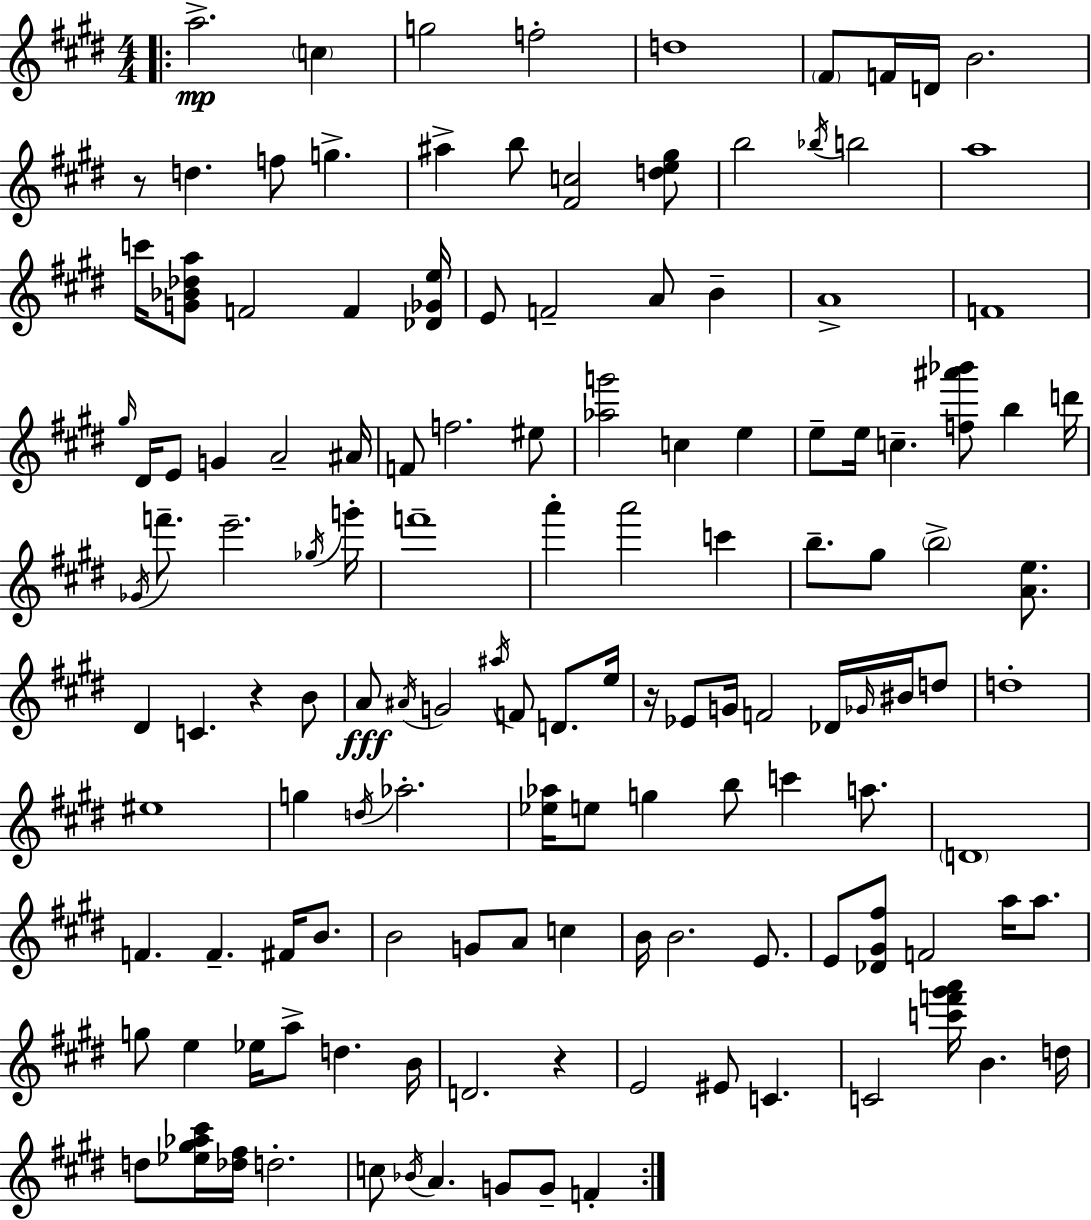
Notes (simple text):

A5/h. C5/q G5/h F5/h D5/w F#4/e F4/s D4/s B4/h. R/e D5/q. F5/e G5/q. A#5/q B5/e [F#4,C5]/h [D5,E5,G#5]/e B5/h {Bb5/s} B5/h A5/w C6/s [G4,Bb4,Db5,A5]/e F4/h F4/q [Db4,Gb4,E5]/s E4/e F4/h A4/e B4/q A4/w F4/w {G#5/s} D#4/s E4/e G4/q A4/h A#4/s F4/e F5/h. E#5/e [Ab5,G6]/h C5/q E5/q E5/e E5/s C5/q. [F5,A#6,Bb6]/e B5/q D6/s {Gb4/s} F6/e. E6/h. {Gb5/s} G6/s F6/w A6/q A6/h C6/q B5/e. G#5/e B5/h [A4,E5]/e. D#4/q C4/q. R/q B4/e A4/e {A#4/s} G4/h {A#5/s} F4/e D4/e. E5/s R/s Eb4/e G4/s F4/h Db4/s {Gb4/s} B#4/s D5/e D5/w E#5/w G5/q {D5/s} Ab5/h. [Eb5,Ab5]/s E5/e G5/q B5/e C6/q A5/e. D4/w F4/q. F4/q. F#4/s B4/e. B4/h G4/e A4/e C5/q B4/s B4/h. E4/e. E4/e [Db4,G#4,F#5]/e F4/h A5/s A5/e. G5/e E5/q Eb5/s A5/e D5/q. B4/s D4/h. R/q E4/h E#4/e C4/q. C4/h [C6,F6,G#6,A6]/s B4/q. D5/s D5/e [Eb5,G#5,Ab5,C#6]/s [Db5,F#5]/s D5/h. C5/e {Bb4/s} A4/q. G4/e G4/e F4/q